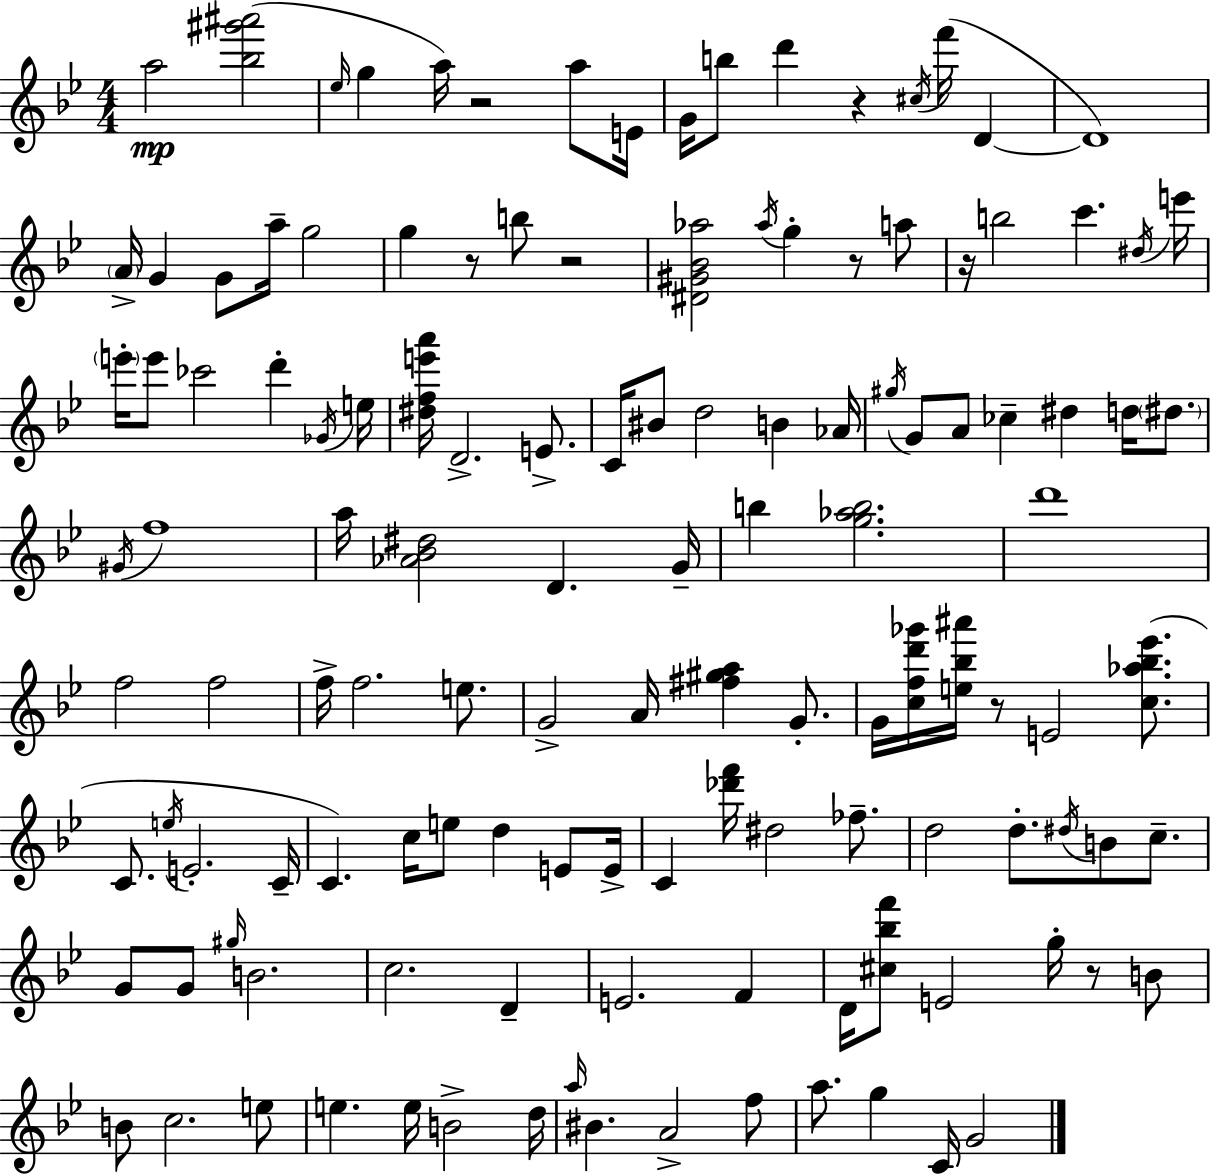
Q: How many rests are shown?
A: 8